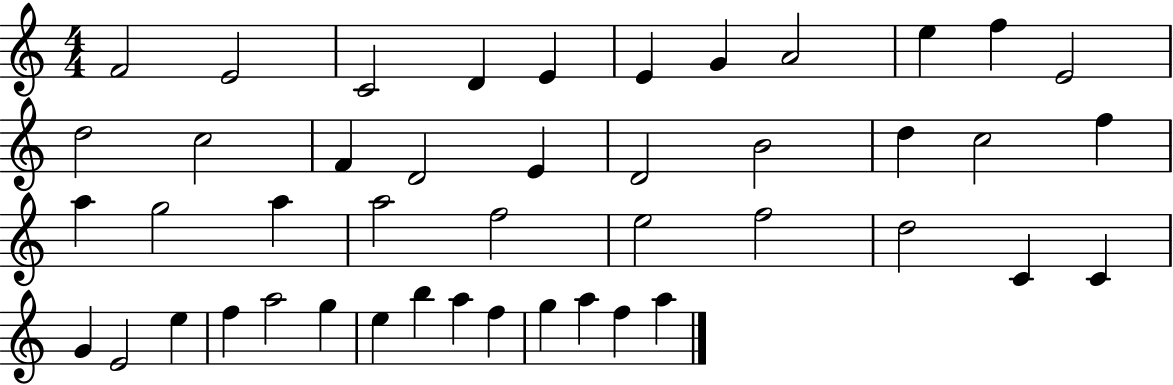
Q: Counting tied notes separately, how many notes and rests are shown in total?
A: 45